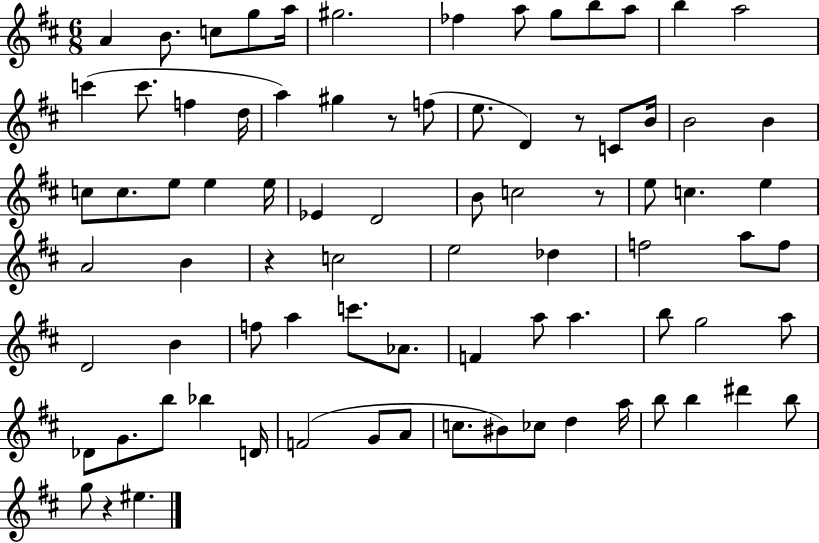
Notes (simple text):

A4/q B4/e. C5/e G5/e A5/s G#5/h. Fb5/q A5/e G5/e B5/e A5/e B5/q A5/h C6/q C6/e. F5/q D5/s A5/q G#5/q R/e F5/e E5/e. D4/q R/e C4/e B4/s B4/h B4/q C5/e C5/e. E5/e E5/q E5/s Eb4/q D4/h B4/e C5/h R/e E5/e C5/q. E5/q A4/h B4/q R/q C5/h E5/h Db5/q F5/h A5/e F5/e D4/h B4/q F5/e A5/q C6/e. Ab4/e. F4/q A5/e A5/q. B5/e G5/h A5/e Db4/e G4/e. B5/e Bb5/q D4/s F4/h G4/e A4/e C5/e. B#4/e Cb5/e D5/q A5/s B5/e B5/q D#6/q B5/e G5/e R/q E#5/q.